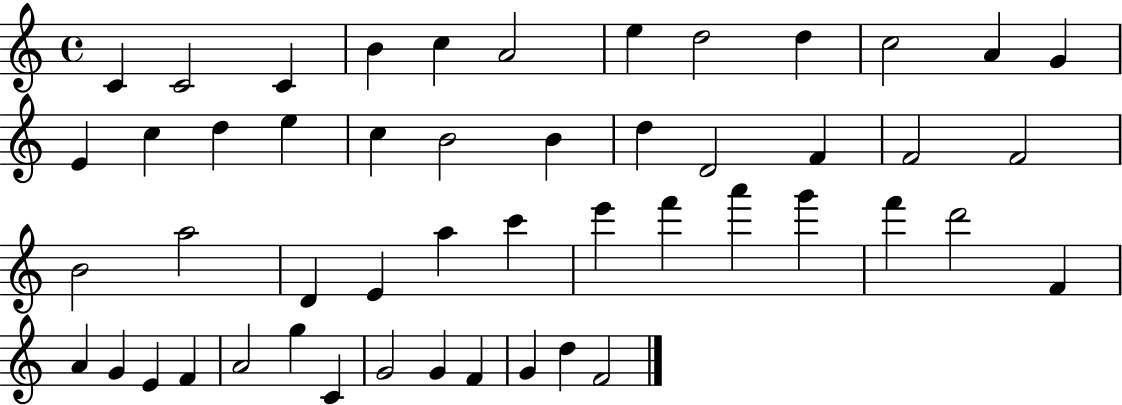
C4/q C4/h C4/q B4/q C5/q A4/h E5/q D5/h D5/q C5/h A4/q G4/q E4/q C5/q D5/q E5/q C5/q B4/h B4/q D5/q D4/h F4/q F4/h F4/h B4/h A5/h D4/q E4/q A5/q C6/q E6/q F6/q A6/q G6/q F6/q D6/h F4/q A4/q G4/q E4/q F4/q A4/h G5/q C4/q G4/h G4/q F4/q G4/q D5/q F4/h